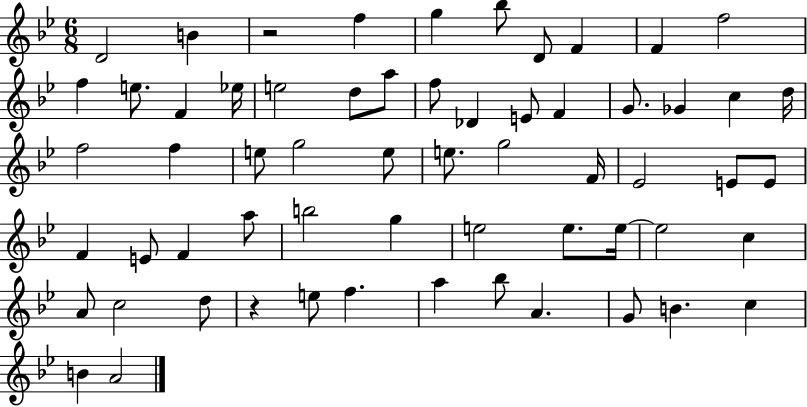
X:1
T:
M:6/8
L:1/8
K:Bb
D4 =B2 | z4 f2 | g2 b D F2 | F2 f4 |
f2 =e3/2 F2 _e/2 | =e4 d a | f _D2 =E F2 | G3/2 _G2 c2 d/2 |
f4 f2 | =e g4 =e | =e3/2 g4 F/2 | E4 =E =E |
F2 =E F2 a | =b4 g2 | =e4 =e3/2 =e/2- | =e4 c2 |
A c4 d | z2 =e f3 | a2 b A3 | G =B3 c2 |
=B2 A4 |]